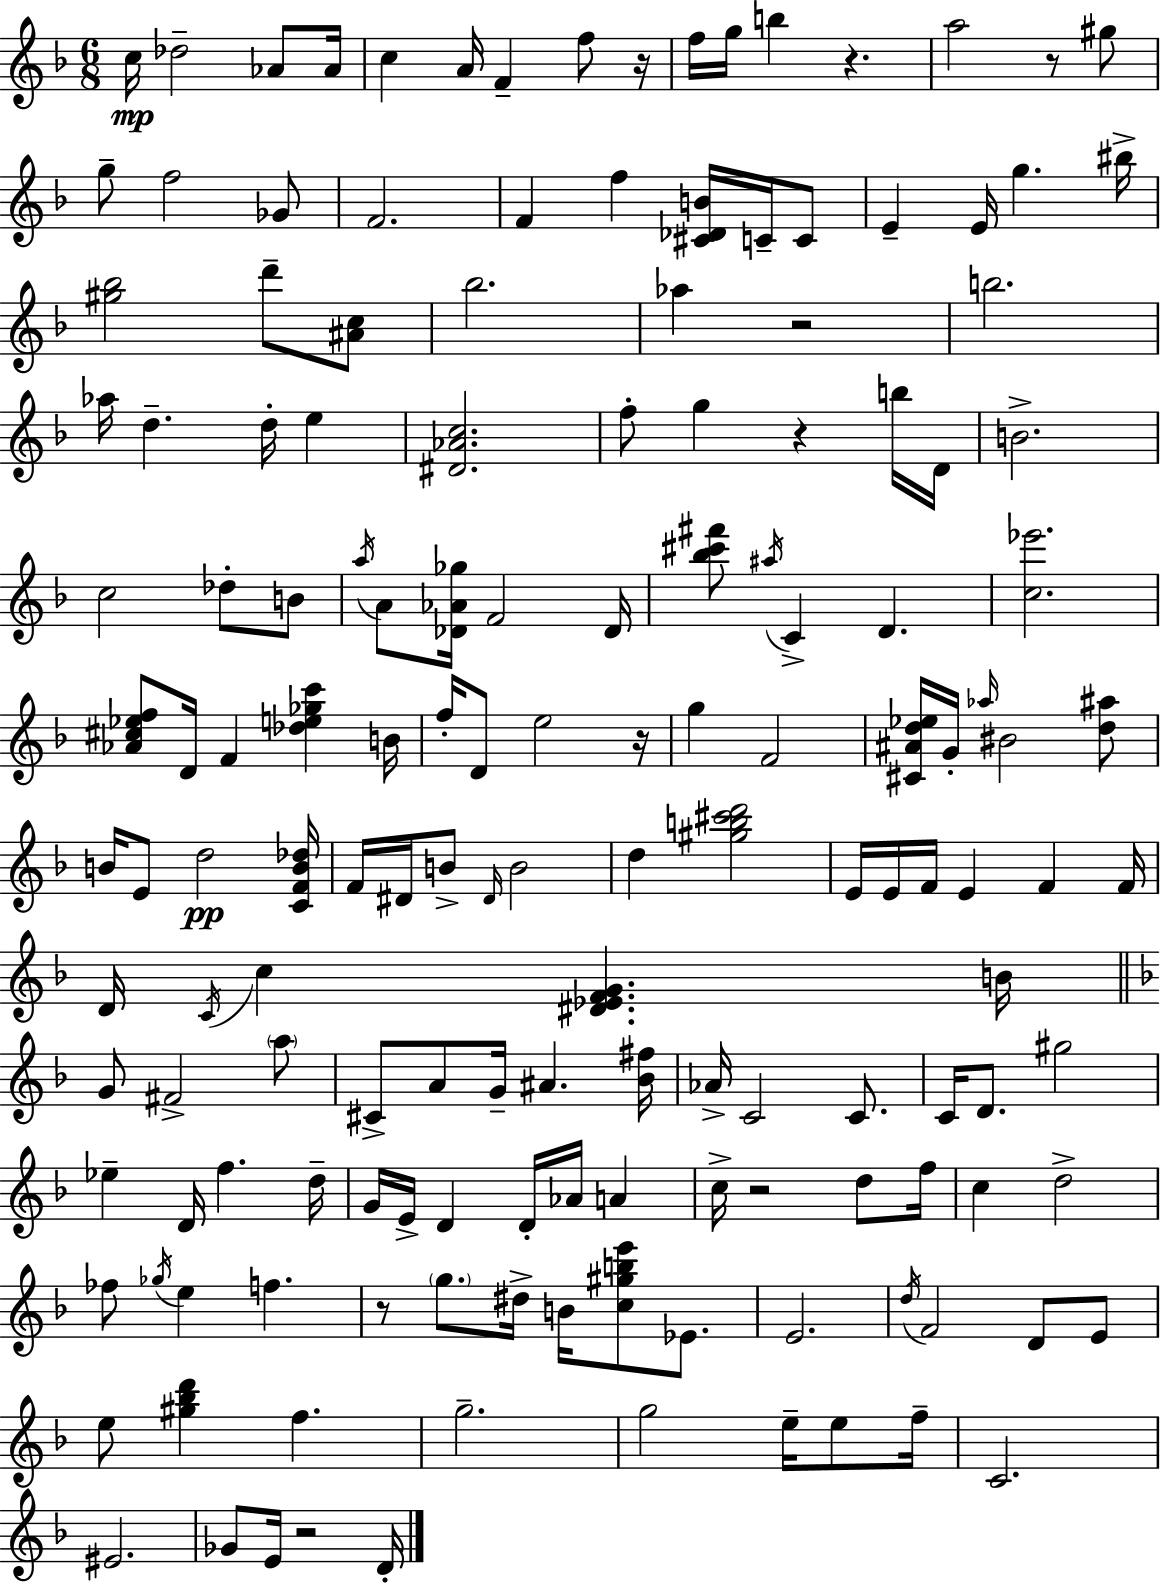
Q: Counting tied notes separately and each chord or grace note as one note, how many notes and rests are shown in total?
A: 157